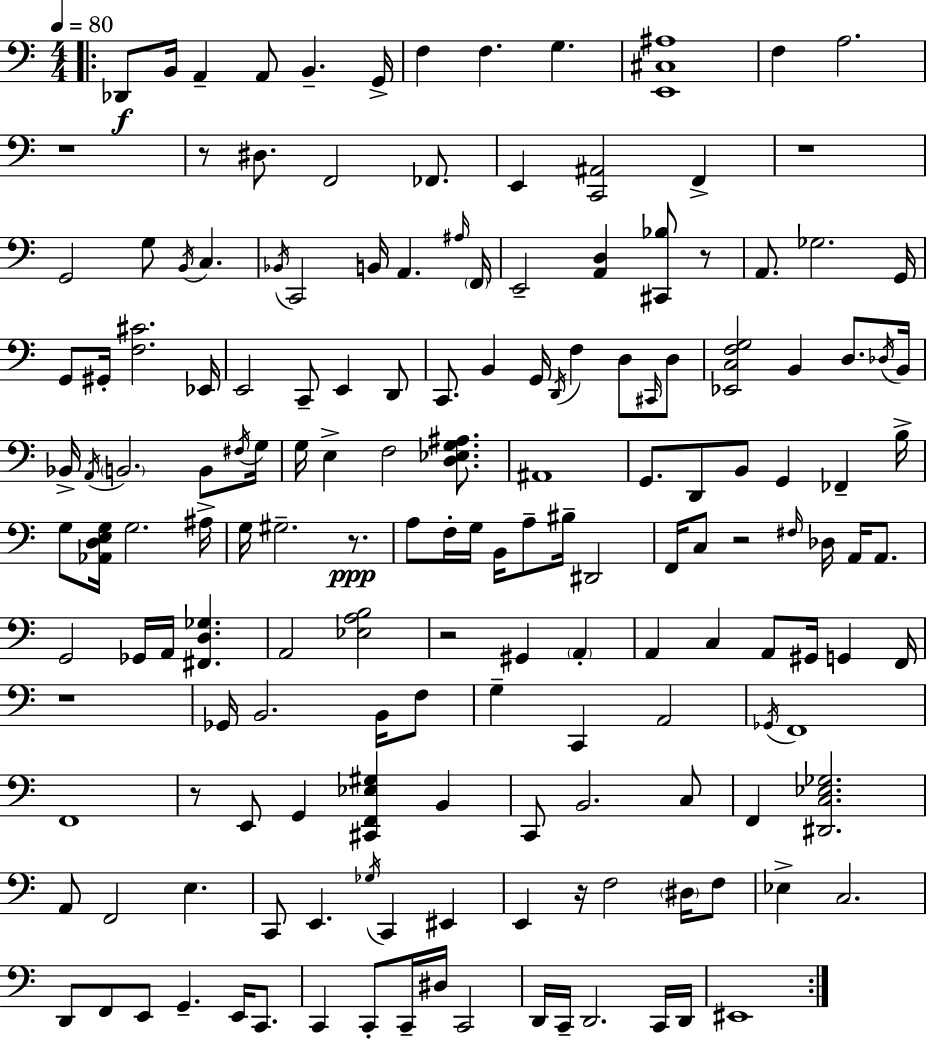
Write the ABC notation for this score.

X:1
T:
M:4/4
L:1/8
Q:1/4=80
K:Am clef=bass
|: !f!_D,, B,,/2 !tenuto!A,,2 A,, !tenuto!B,,3 !accent!G,,/2 | F,2 F,3 G,3 | [E,,^C,^A,]8 | F,2 A,6 |
z8 | z ^D,3/2 F,,4 _F,,3/2 | E,,2 [C,,^A,,]4 !accent!F,,2 | z8 |
G,,4 G, {/B,,/2} C,3 | {/_B,,/2} C,,4 =B,,/2 A,,3 {^A,/2} F,,/2 | !tenuto!E,,4 [A,,D,]2 [^C,,_B,] z | A,,3/2 _G,6 =G,,/2 |
G,, .^G,,/2 [F,^C]6 _E,,/2 | E,,4 !tenuto!C,, E,,2 D,, | C,,3/2 B,,2 G,,/2 {/D,,/2} F,2 D, {^C,,/2} D, | [_E,,C,F,G,]4 B,,2 D,3/2 {/_D,/2} B,,/2 |
!accent!_B,,/2 {/A,,/2} =B,,6 =B,, {/^F,/2} G,/2 | G,/2 !accent!E,2 F,4 [D,_E,G,^A,]3/2 | ^A,,8 | G,,3/2 D,, B,, G,,2 !tenuto!_F,,2 !accent!B,/2 |
G, [_A,,D,E,G,]/2 G,6 !accent!^A,/2 | G,/2 !tenuto!^G,6 !ppp!z3/2 | A, .F,/2 G,/2 B,,/2 !tenuto!A, !tenuto!^B,/2 ^D,,4 | F,,/2 C, z4 {^F,/2} _D,/2 A,,/2 A,,3/2 |
G,,4 _G,,/2 A,,/2 [^F,,D,_G,]3 | A,,4 [_E,A,B,]4 | z4 ^G,,2 .A,,2 | A,,2 C,2 A,, ^G,,/2 =G,,2 F,,/2 |
z8 | _G,,/2 B,,6 B,,/2 F, | !tenuto!G,2 C,,2 A,,4 | {/_G,,/2} F,,8 |
F,,8 | z E,, G,,2 [^C,,F,,_E,^G,]2 B,,2 | C,, B,,6 C, | F,,2 [^D,,C,_E,_G,]6 |
A,, F,,4 E,3 | C,, E,,3 {/_G,/2} C,,2 ^E,,2 | E,,2 z/2 F,4 ^D,/2 F, | !accent!_E,2 C,6 |
D,, F,, E,, !tenuto!G,,3 E,,/2 C,,3/2 | C,,2 .C,, !tenuto!C,,/2 ^D,/2 C,,4 | D,,/2 !tenuto!C,,/2 D,,6 C,,/2 D,,/2 | ^E,,8 :|